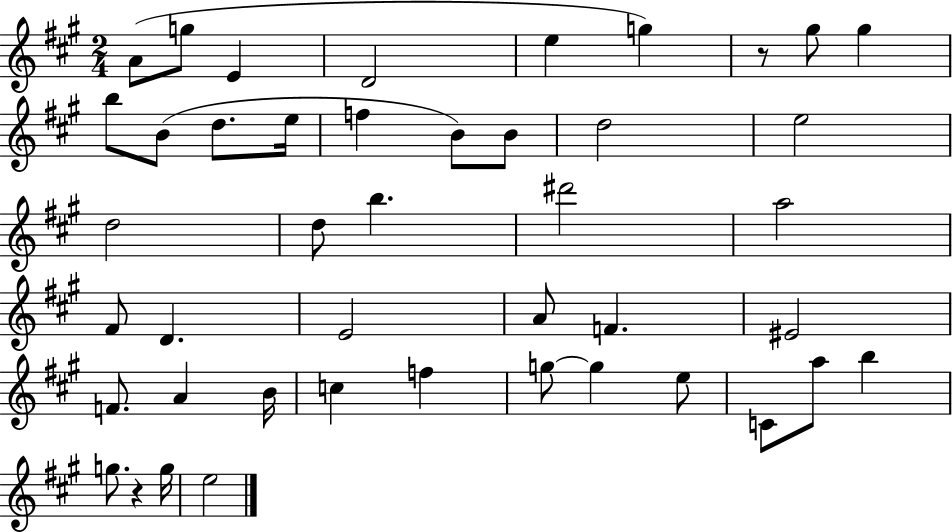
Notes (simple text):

A4/e G5/e E4/q D4/h E5/q G5/q R/e G#5/e G#5/q B5/e B4/e D5/e. E5/s F5/q B4/e B4/e D5/h E5/h D5/h D5/e B5/q. D#6/h A5/h F#4/e D4/q. E4/h A4/e F4/q. E#4/h F4/e. A4/q B4/s C5/q F5/q G5/e G5/q E5/e C4/e A5/e B5/q G5/e. R/q G5/s E5/h